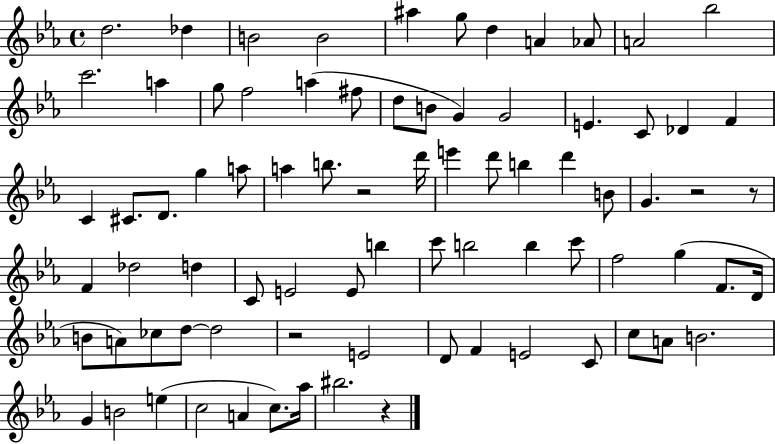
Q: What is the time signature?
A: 4/4